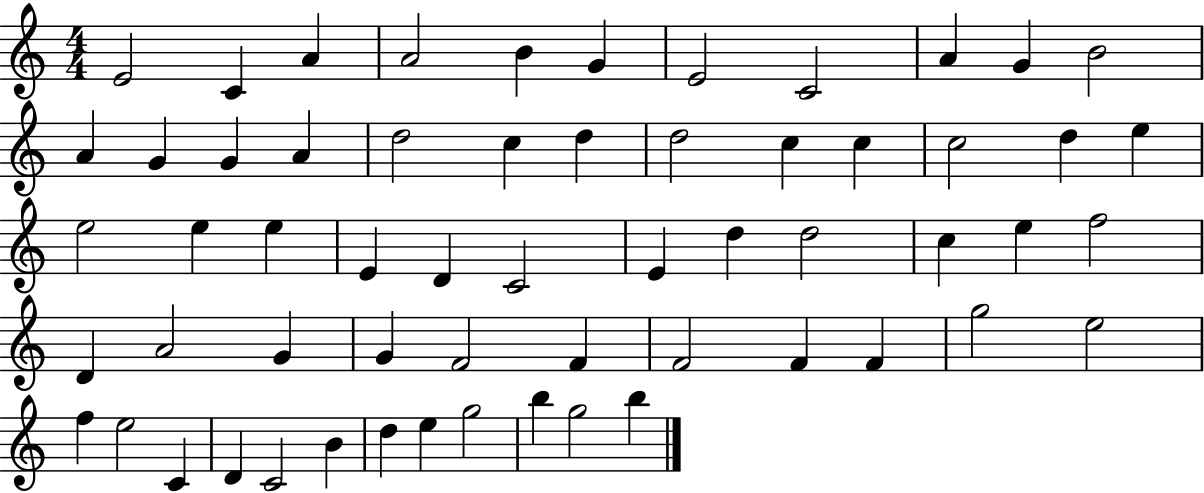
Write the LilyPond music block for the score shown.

{
  \clef treble
  \numericTimeSignature
  \time 4/4
  \key c \major
  e'2 c'4 a'4 | a'2 b'4 g'4 | e'2 c'2 | a'4 g'4 b'2 | \break a'4 g'4 g'4 a'4 | d''2 c''4 d''4 | d''2 c''4 c''4 | c''2 d''4 e''4 | \break e''2 e''4 e''4 | e'4 d'4 c'2 | e'4 d''4 d''2 | c''4 e''4 f''2 | \break d'4 a'2 g'4 | g'4 f'2 f'4 | f'2 f'4 f'4 | g''2 e''2 | \break f''4 e''2 c'4 | d'4 c'2 b'4 | d''4 e''4 g''2 | b''4 g''2 b''4 | \break \bar "|."
}